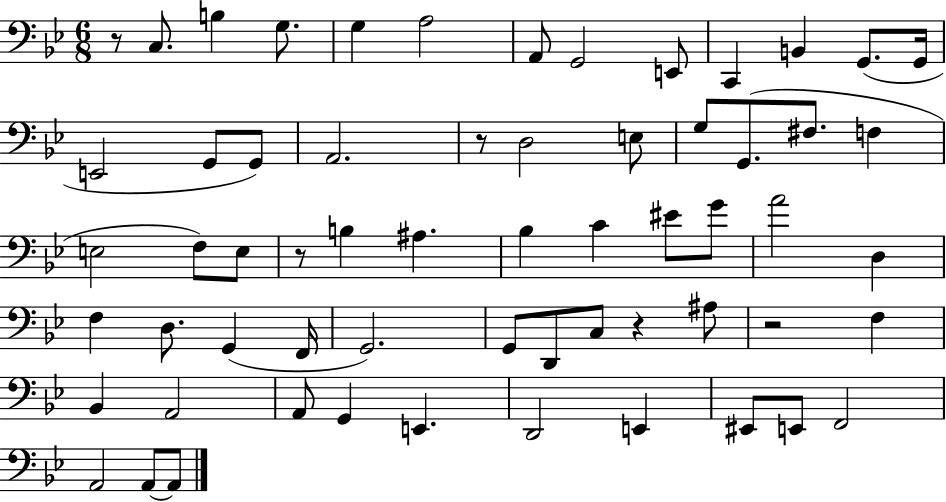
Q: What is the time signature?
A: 6/8